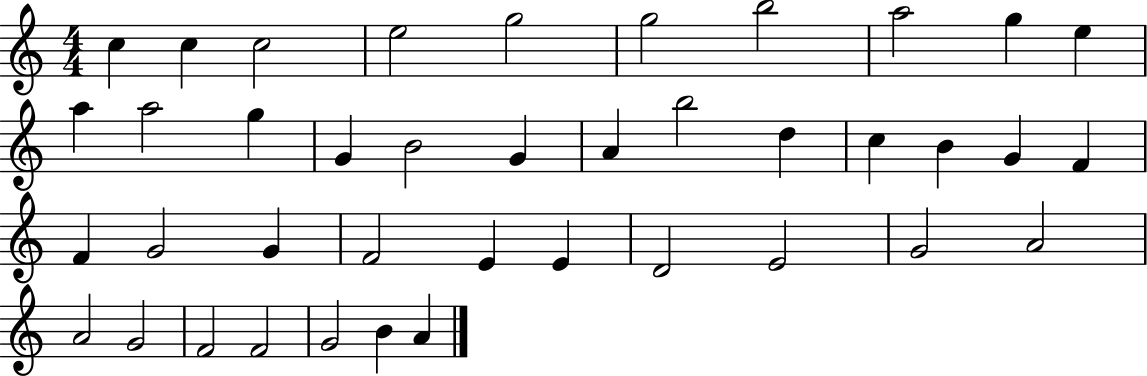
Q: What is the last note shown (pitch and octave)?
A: A4